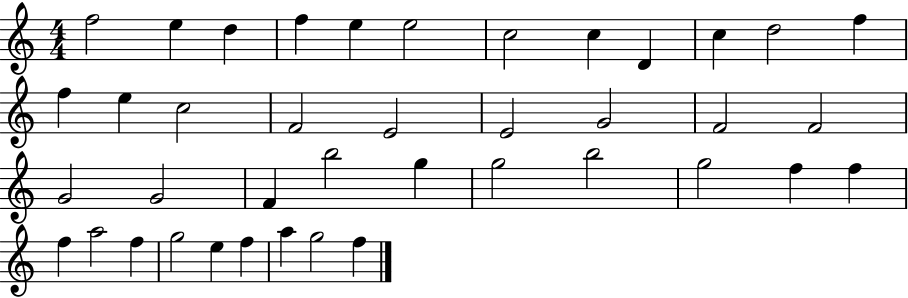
X:1
T:
M:4/4
L:1/8
K:C
f4 e2 d2 | f2 e2 e4 | c4 c2 D2 | c2 d4 f2 |
f2 e2 c4 | F4 E4 | E4 G4 | F4 F4 |
G4 G4 | F2 b4 g2 | g4 b4 | g4 f2 f2 |
f2 a4 f2 | g4 e2 f2 | a2 g4 f2 |]